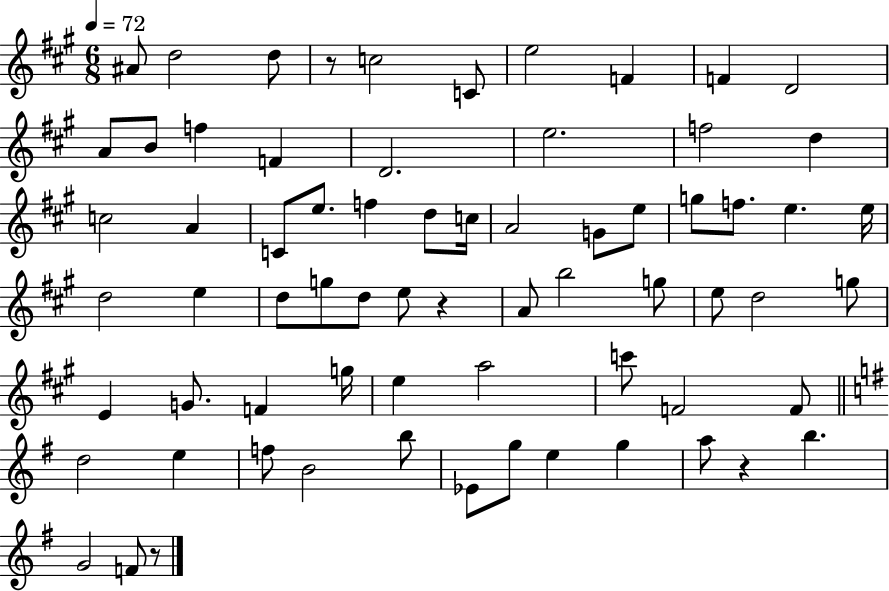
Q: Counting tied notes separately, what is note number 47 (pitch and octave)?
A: G5